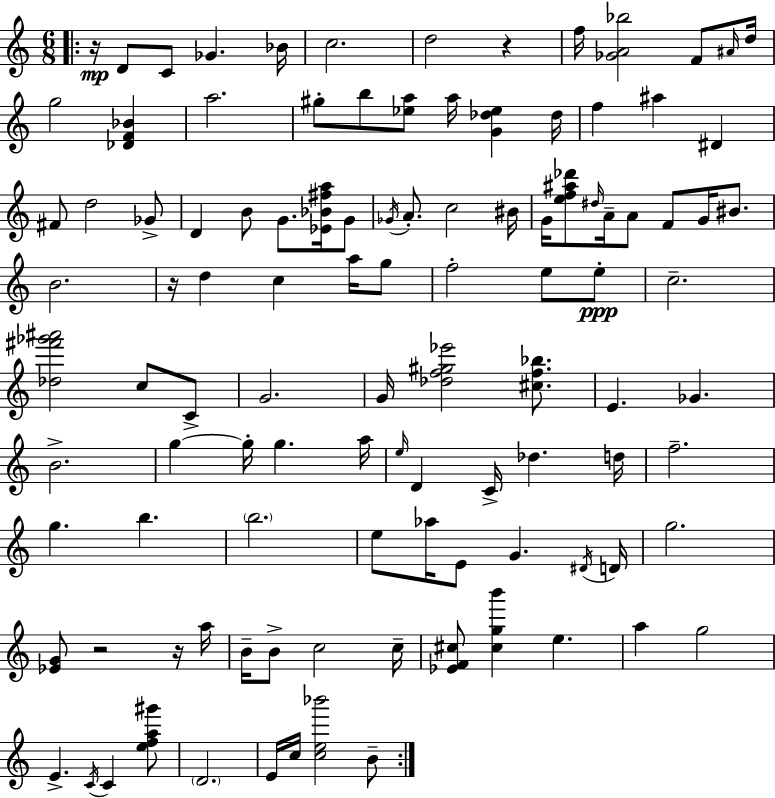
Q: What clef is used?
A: treble